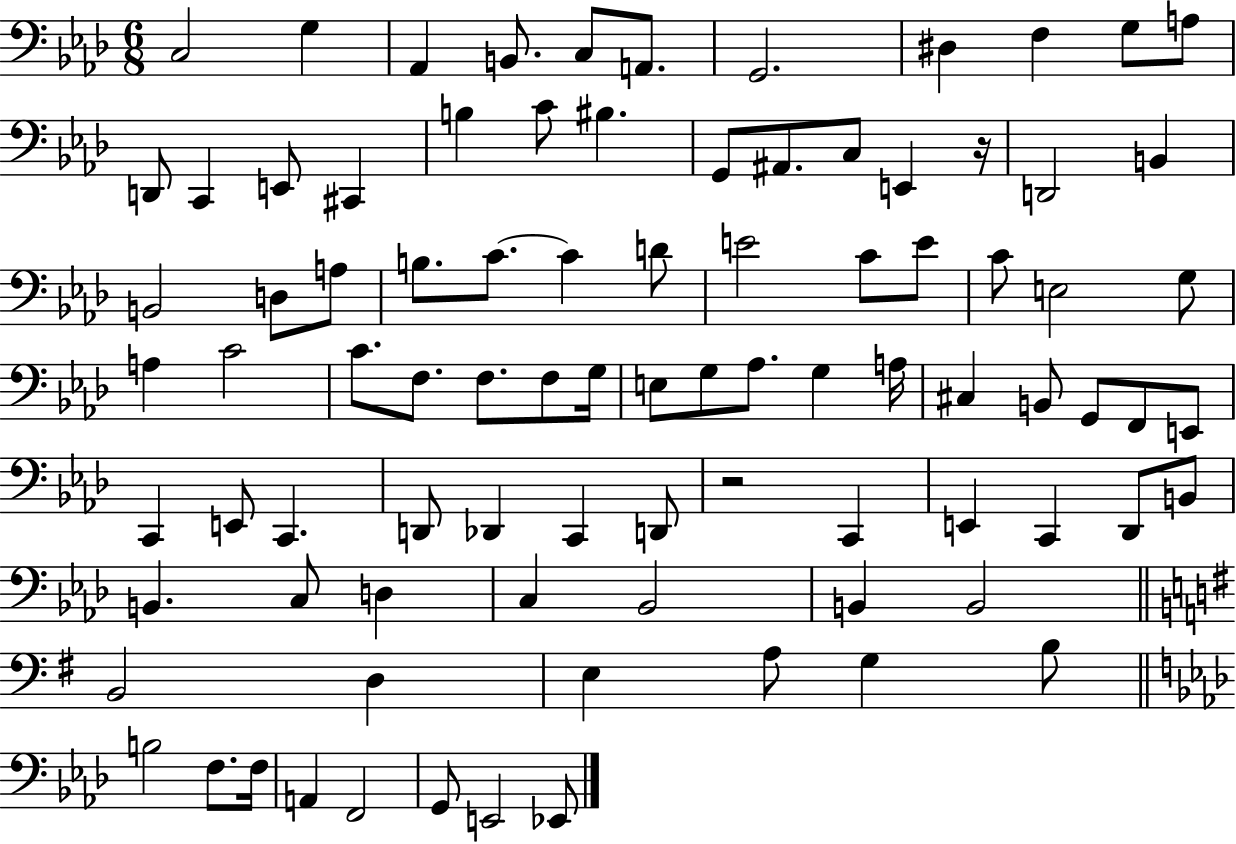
{
  \clef bass
  \numericTimeSignature
  \time 6/8
  \key aes \major
  c2 g4 | aes,4 b,8. c8 a,8. | g,2. | dis4 f4 g8 a8 | \break d,8 c,4 e,8 cis,4 | b4 c'8 bis4. | g,8 ais,8. c8 e,4 r16 | d,2 b,4 | \break b,2 d8 a8 | b8. c'8.~ c'4 d'8 | e'2 c'8 e'8 | c'8 e2 g8 | \break a4 c'2 | c'8. f8. f8. f8 g16 | e8 g8 aes8. g4 a16 | cis4 b,8 g,8 f,8 e,8 | \break c,4 e,8 c,4. | d,8 des,4 c,4 d,8 | r2 c,4 | e,4 c,4 des,8 b,8 | \break b,4. c8 d4 | c4 bes,2 | b,4 b,2 | \bar "||" \break \key g \major b,2 d4 | e4 a8 g4 b8 | \bar "||" \break \key f \minor b2 f8. f16 | a,4 f,2 | g,8 e,2 ees,8 | \bar "|."
}